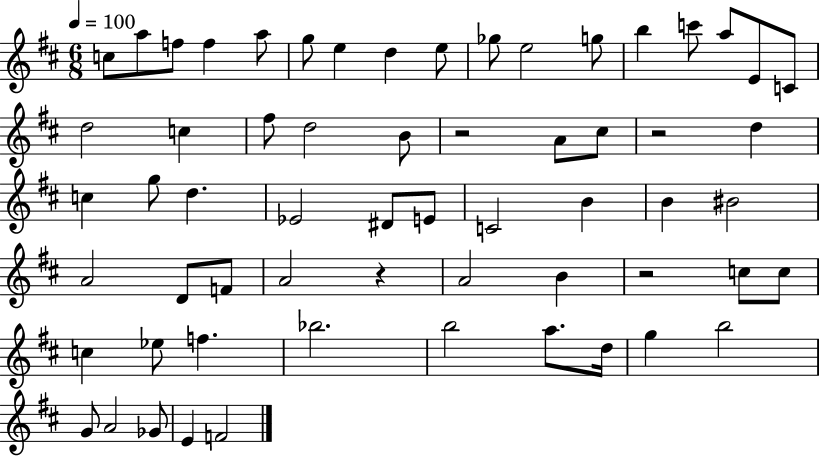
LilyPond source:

{
  \clef treble
  \numericTimeSignature
  \time 6/8
  \key d \major
  \tempo 4 = 100
  c''8 a''8 f''8 f''4 a''8 | g''8 e''4 d''4 e''8 | ges''8 e''2 g''8 | b''4 c'''8 a''8 e'8 c'8 | \break d''2 c''4 | fis''8 d''2 b'8 | r2 a'8 cis''8 | r2 d''4 | \break c''4 g''8 d''4. | ees'2 dis'8 e'8 | c'2 b'4 | b'4 bis'2 | \break a'2 d'8 f'8 | a'2 r4 | a'2 b'4 | r2 c''8 c''8 | \break c''4 ees''8 f''4. | bes''2. | b''2 a''8. d''16 | g''4 b''2 | \break g'8 a'2 ges'8 | e'4 f'2 | \bar "|."
}